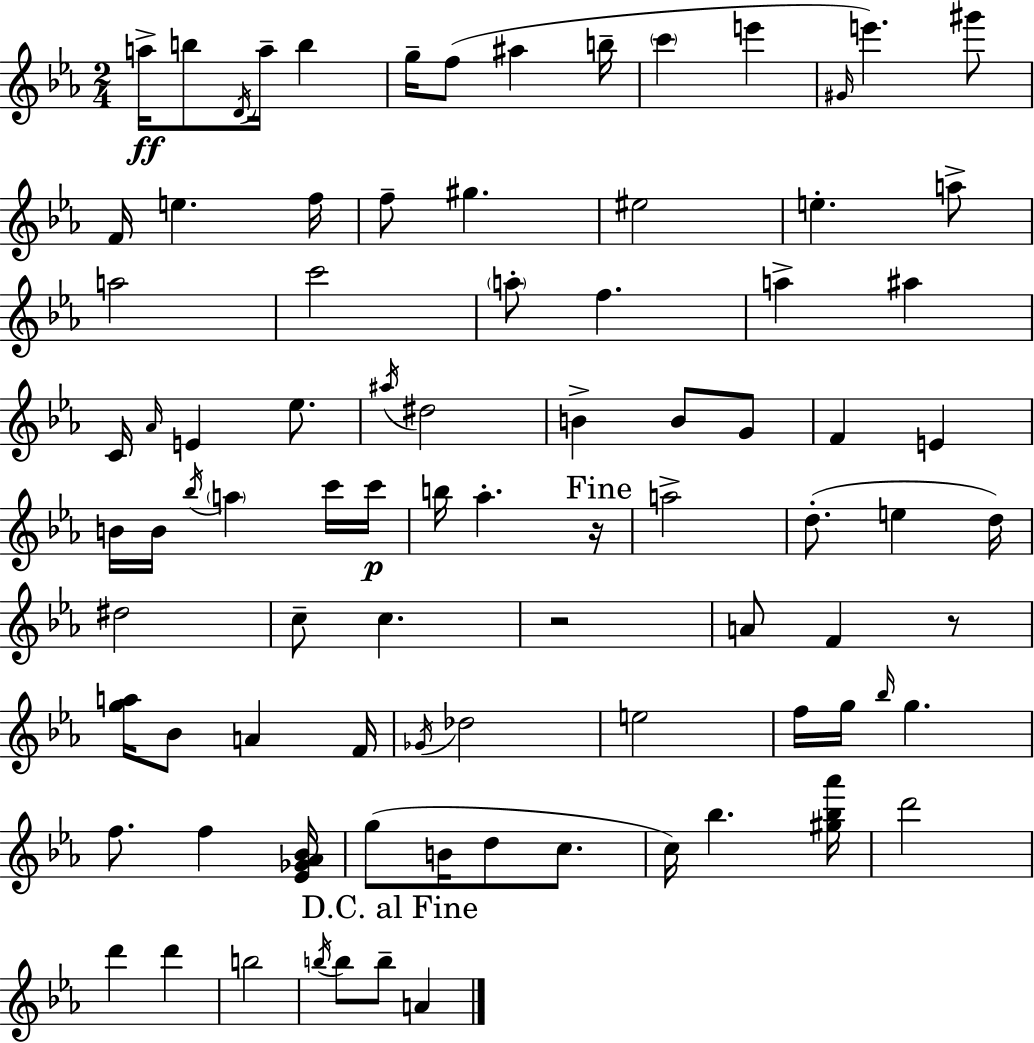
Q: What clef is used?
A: treble